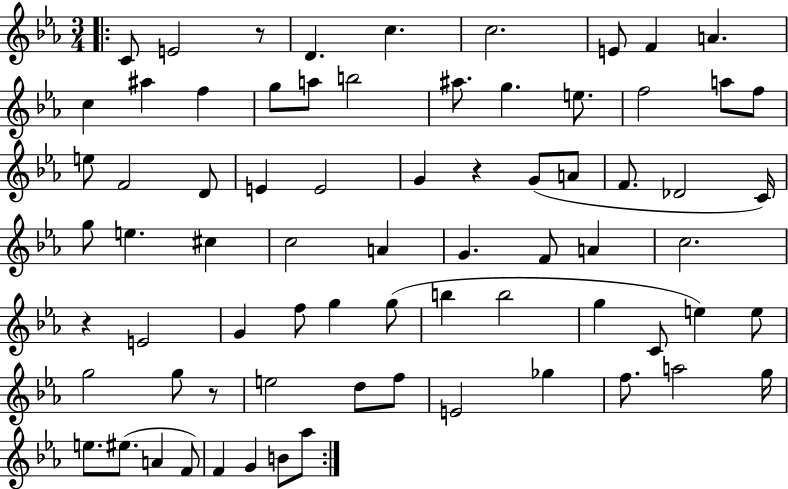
X:1
T:
M:3/4
L:1/8
K:Eb
|: C =E4 z | D3 c3 | c6 | =E F2 =A3 |
c2 ^a2 f2 | g =a =b4 | ^a3/2 g3 =e3/2 | f4 =a f |
=e F4 D | =E2 =E4 | G2 z2 (G =A | F3/2 _D4 C/2) |
g =e3 ^c2 | c4 =A2 | G3 F =A2 | c6 |
z2 =E4 | G2 f g2 (g | =b2 =b4 | g2 C =e2) =e |
g4 g z | =e4 d f | =E4 _g2 | f3/2 =a4 g/2 |
=e3/2 (^e3/2 =A2 F) | F2 G2 =B a :|